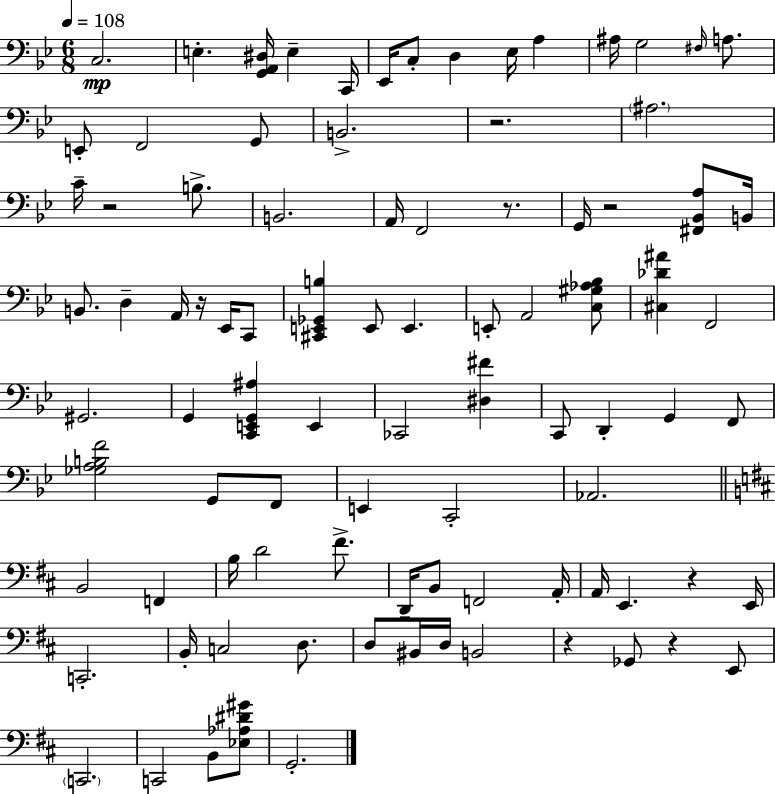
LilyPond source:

{
  \clef bass
  \numericTimeSignature
  \time 6/8
  \key g \minor
  \tempo 4 = 108
  c2.\mp | e4.-. <g, a, dis>16 e4-- c,16 | ees,16 c8-. d4 ees16 a4 | ais16 g2 \grace { fis16 } a8. | \break e,8-. f,2 g,8 | b,2.-> | r2. | \parenthesize ais2. | \break c'16-- r2 b8.-> | b,2. | a,16 f,2 r8. | g,16 r2 <fis, bes, a>8 b,16 | \break b,8. d4-- a,16 r16 ees,16 c,8 | <cis, e, ges, b>4 e,8 e,4. | e,8-. a,2 <c gis aes bes>8 | <cis des' ais'>4 f,2 | \break gis,2. | g,4 <c, e, g, ais>4 e,4 | ces,2 <dis fis'>4 | c,8 d,4-. g,4 f,8 | \break <ges a b f'>2 g,8 f,8 | e,4 c,2-. | aes,2. | \bar "||" \break \key d \major b,2 f,4 | b16 d'2 fis'8.-> | d,16-- b,8 f,2 a,16-. | a,16 e,4. r4 e,16 | \break c,2.-. | b,16-. c2 d8. | d8 bis,16 d16 b,2 | r4 ges,8 r4 e,8 | \break \parenthesize c,2. | c,2 b,8 <ees aes dis' gis'>8 | g,2.-. | \bar "|."
}